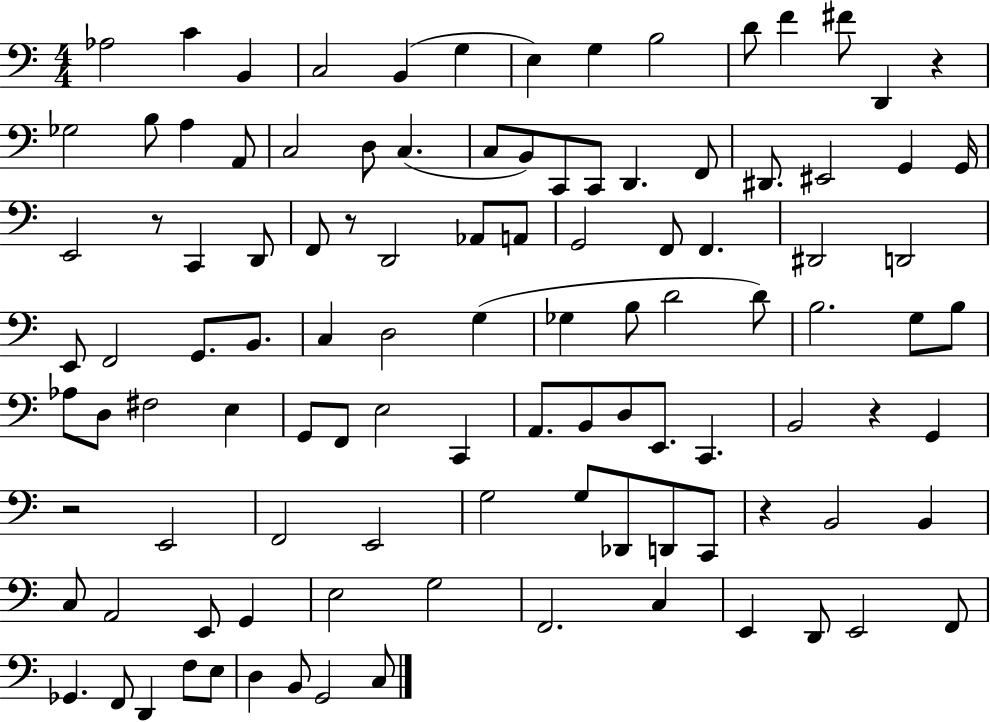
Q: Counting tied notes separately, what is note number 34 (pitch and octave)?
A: F2